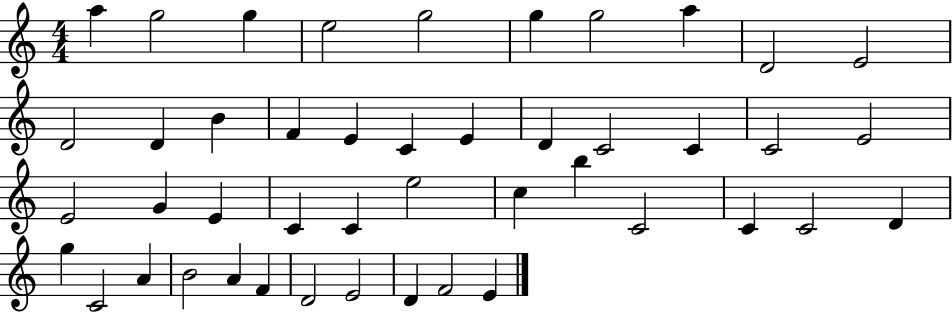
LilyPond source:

{
  \clef treble
  \numericTimeSignature
  \time 4/4
  \key c \major
  a''4 g''2 g''4 | e''2 g''2 | g''4 g''2 a''4 | d'2 e'2 | \break d'2 d'4 b'4 | f'4 e'4 c'4 e'4 | d'4 c'2 c'4 | c'2 e'2 | \break e'2 g'4 e'4 | c'4 c'4 e''2 | c''4 b''4 c'2 | c'4 c'2 d'4 | \break g''4 c'2 a'4 | b'2 a'4 f'4 | d'2 e'2 | d'4 f'2 e'4 | \break \bar "|."
}